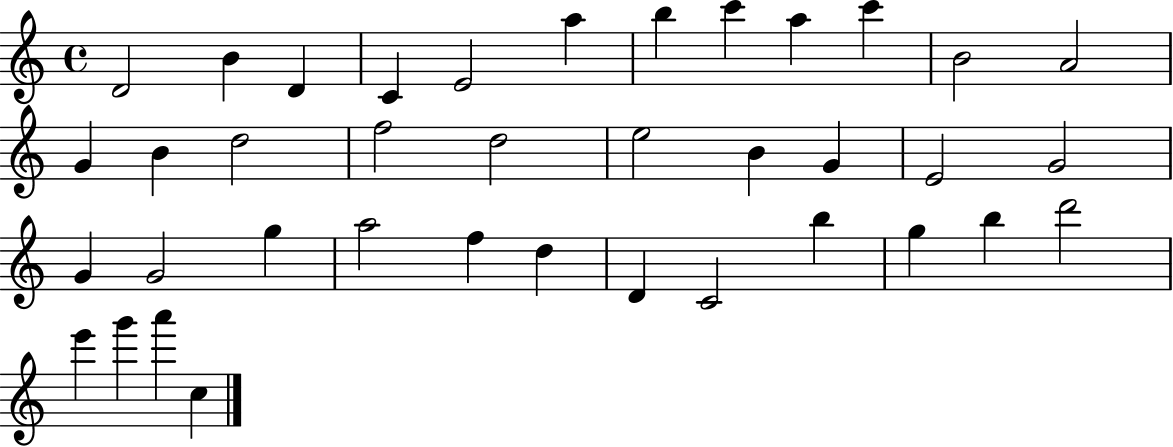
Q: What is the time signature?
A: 4/4